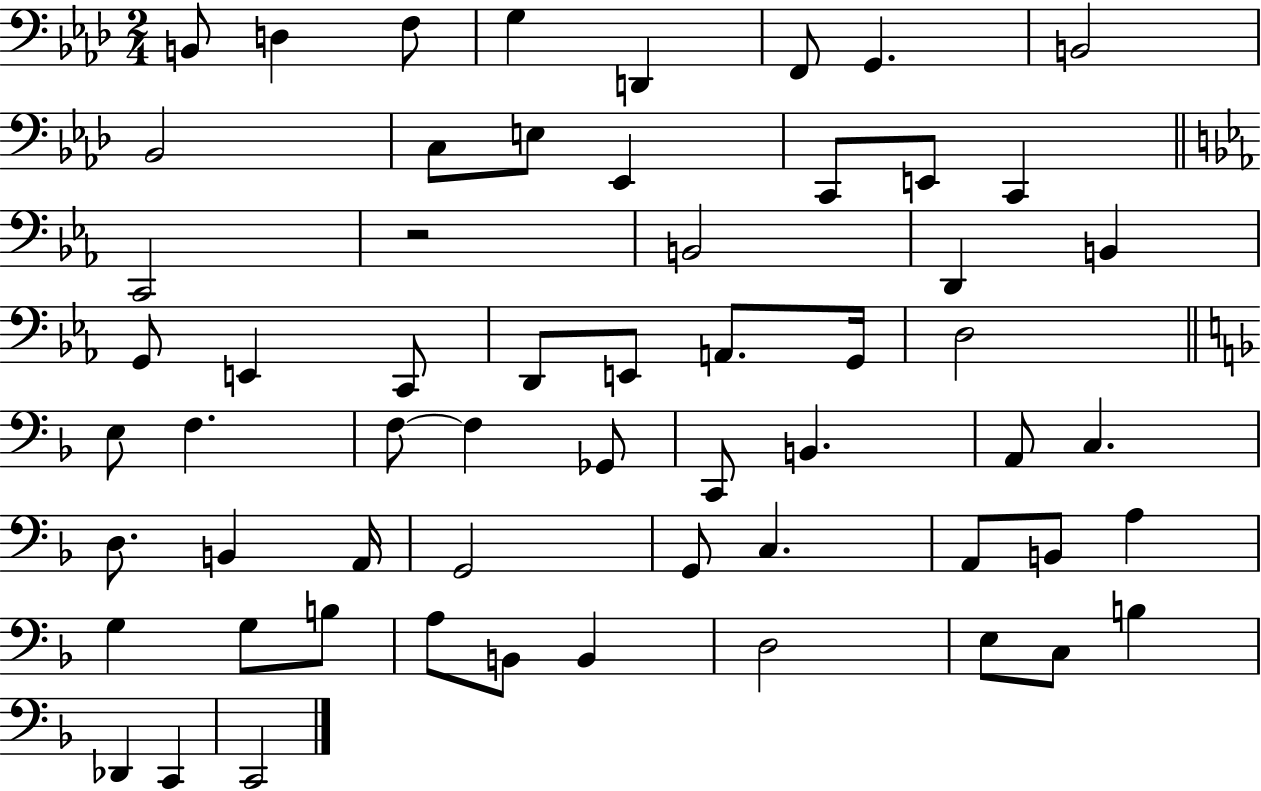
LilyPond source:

{
  \clef bass
  \numericTimeSignature
  \time 2/4
  \key aes \major
  b,8 d4 f8 | g4 d,4 | f,8 g,4. | b,2 | \break bes,2 | c8 e8 ees,4 | c,8 e,8 c,4 | \bar "||" \break \key c \minor c,2 | r2 | b,2 | d,4 b,4 | \break g,8 e,4 c,8 | d,8 e,8 a,8. g,16 | d2 | \bar "||" \break \key f \major e8 f4. | f8~ f4 ges,8 | c,8 b,4. | a,8 c4. | \break d8. b,4 a,16 | g,2 | g,8 c4. | a,8 b,8 a4 | \break g4 g8 b8 | a8 b,8 b,4 | d2 | e8 c8 b4 | \break des,4 c,4 | c,2 | \bar "|."
}